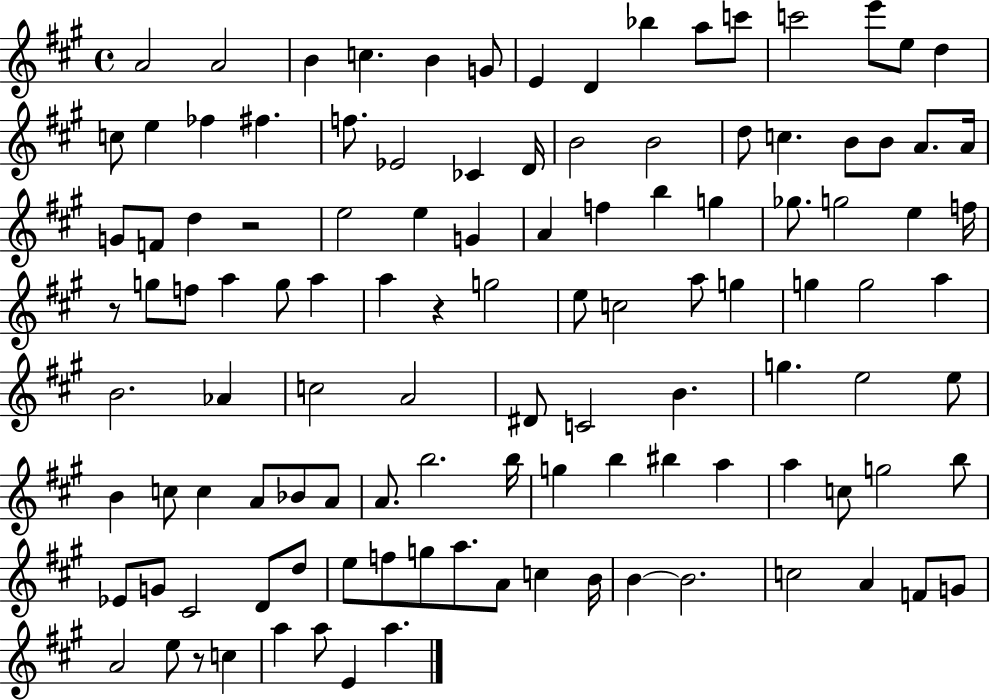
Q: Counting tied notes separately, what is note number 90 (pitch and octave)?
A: D4